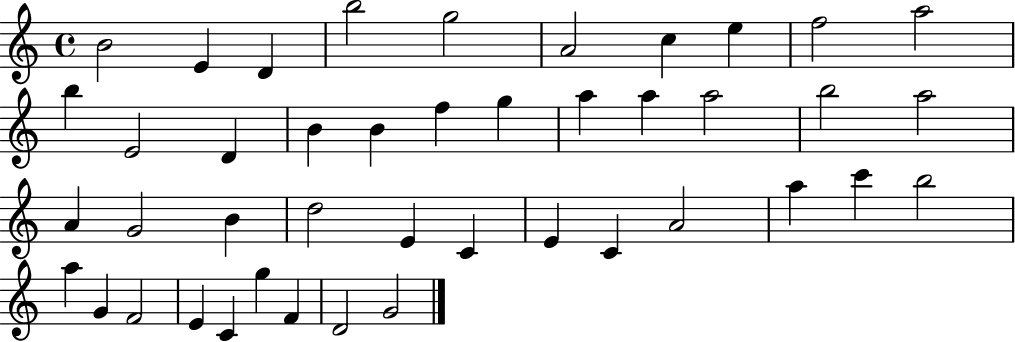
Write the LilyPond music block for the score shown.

{
  \clef treble
  \time 4/4
  \defaultTimeSignature
  \key c \major
  b'2 e'4 d'4 | b''2 g''2 | a'2 c''4 e''4 | f''2 a''2 | \break b''4 e'2 d'4 | b'4 b'4 f''4 g''4 | a''4 a''4 a''2 | b''2 a''2 | \break a'4 g'2 b'4 | d''2 e'4 c'4 | e'4 c'4 a'2 | a''4 c'''4 b''2 | \break a''4 g'4 f'2 | e'4 c'4 g''4 f'4 | d'2 g'2 | \bar "|."
}